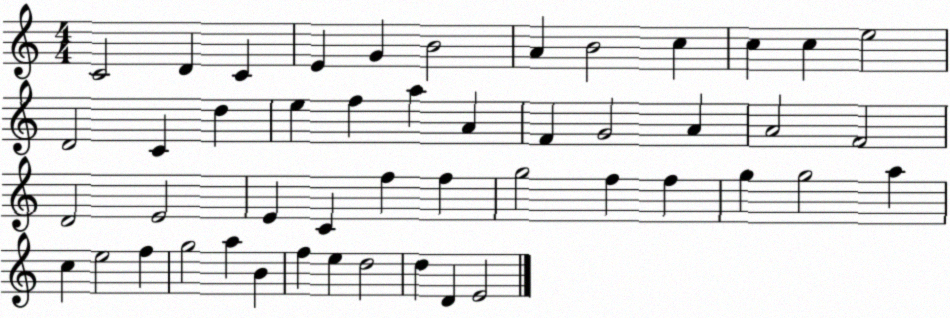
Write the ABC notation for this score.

X:1
T:
M:4/4
L:1/8
K:C
C4 D2 C2 | E2 G2 B4 | A2 B4 c2 | c2 c2 e4 |
D4 C2 d2 | e2 f2 a2 A2 | F2 G4 A2 | A4 F4 |
D4 E4 | E2 C2 f2 f2 | g4 f2 f2 | g2 g4 a2 |
c2 e4 f2 | g4 a2 B2 | f2 e2 d4 | d2 D2 E4 |]